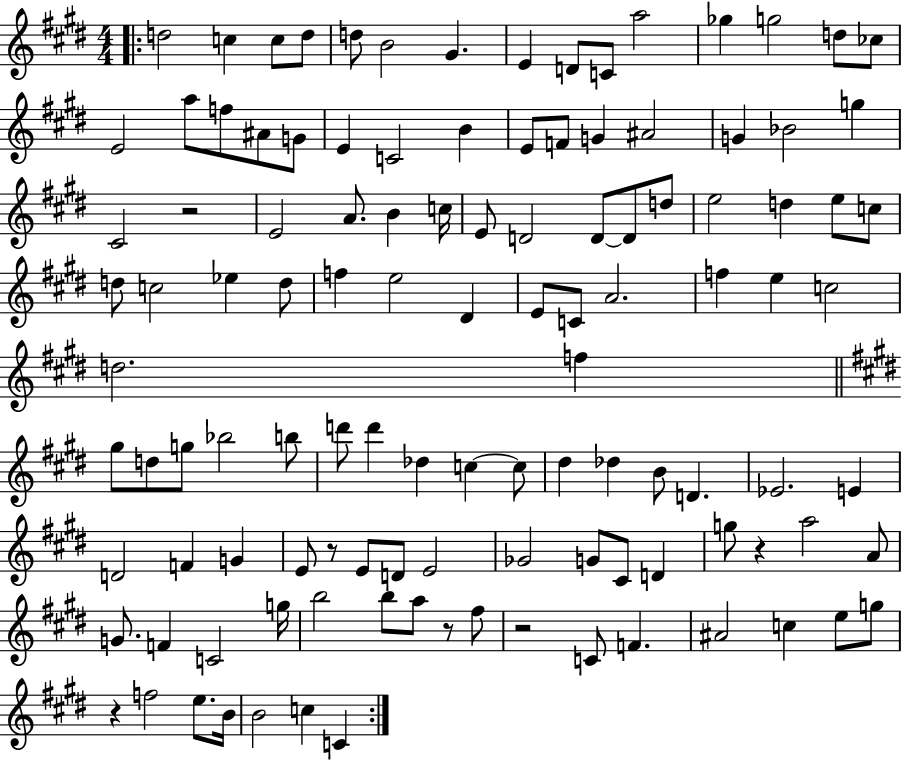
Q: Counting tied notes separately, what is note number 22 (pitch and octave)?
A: C4